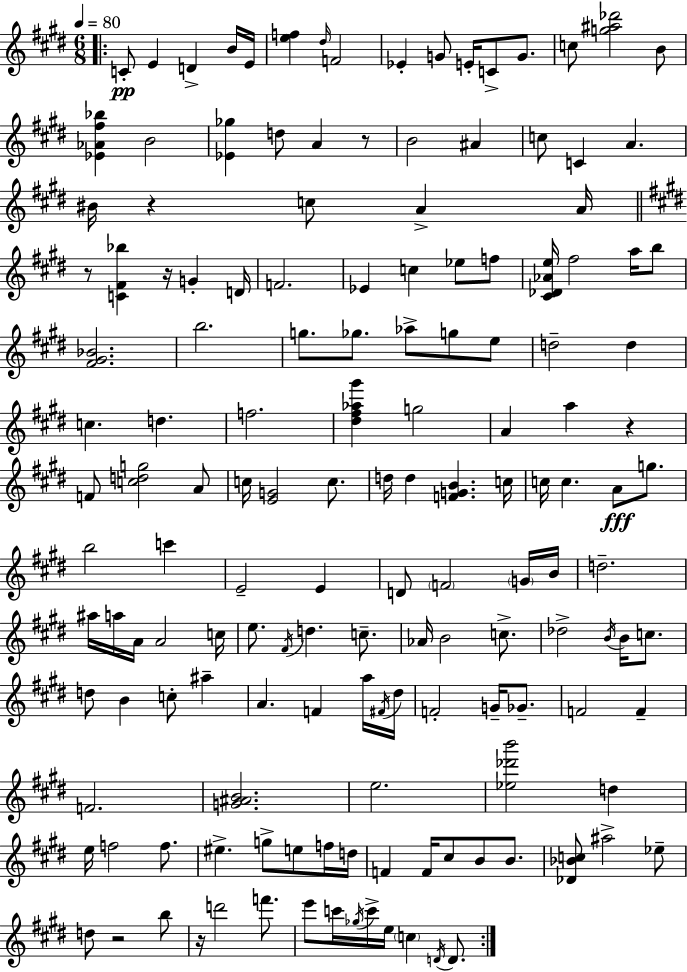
C4/e E4/q D4/q B4/s E4/s [E5,F5]/q {D#5/s} F4/h Eb4/q G4/e E4/s C4/e G4/e. C5/e [G5,A#5,Db6]/h B4/e [Eb4,Ab4,F#5,Bb5]/q B4/h [Eb4,Gb5]/q D5/e A4/q R/e B4/h A#4/q C5/e C4/q A4/q. B#4/s R/q C5/e A4/q A4/s R/e [C4,F#4,Bb5]/q R/s G4/q D4/s F4/h. Eb4/q C5/q Eb5/e F5/e [C#4,Db4,Ab4,E5]/s F#5/h A5/s B5/e [F#4,G#4,Bb4]/h. B5/h. G5/e. Gb5/e. Ab5/e G5/e E5/e D5/h D5/q C5/q. D5/q. F5/h. [D#5,F#5,Ab5,G#6]/q G5/h A4/q A5/q R/q F4/e [C5,D5,G5]/h A4/e C5/s [E4,G4]/h C5/e. D5/s D5/q [F4,G4,B4]/q. C5/s C5/s C5/q. A4/e G5/e. B5/h C6/q E4/h E4/q D4/e F4/h G4/s B4/s D5/h. A#5/s A5/s A4/s A4/h C5/s E5/e. {F#4/s} D5/q. C5/e. Ab4/s B4/h C5/e. Db5/h {B4/s} B4/s C5/e. D5/e B4/q C5/e A#5/q A4/q. F4/q A5/s {F#4/s} D#5/s F4/h G4/s Gb4/e. F4/h F4/q F4/h. [G4,A#4,B4]/h. E5/h. [Eb5,Db6,B6]/h D5/q E5/s F5/h F5/e. E#5/q. G5/e E5/e F5/s D5/s F4/q F4/s C#5/e B4/e B4/e. [Db4,Bb4,C5]/e A#5/h Eb5/e D5/e R/h B5/e R/s D6/h F6/e. E6/e C6/s {Gb5/s} C6/s E5/s C5/q {D4/s} D4/e.